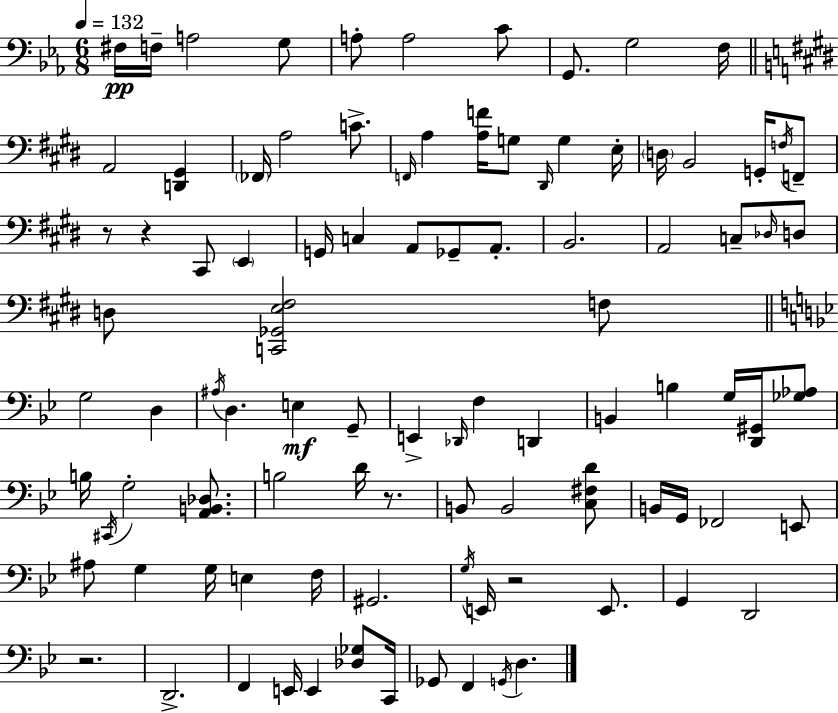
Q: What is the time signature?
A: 6/8